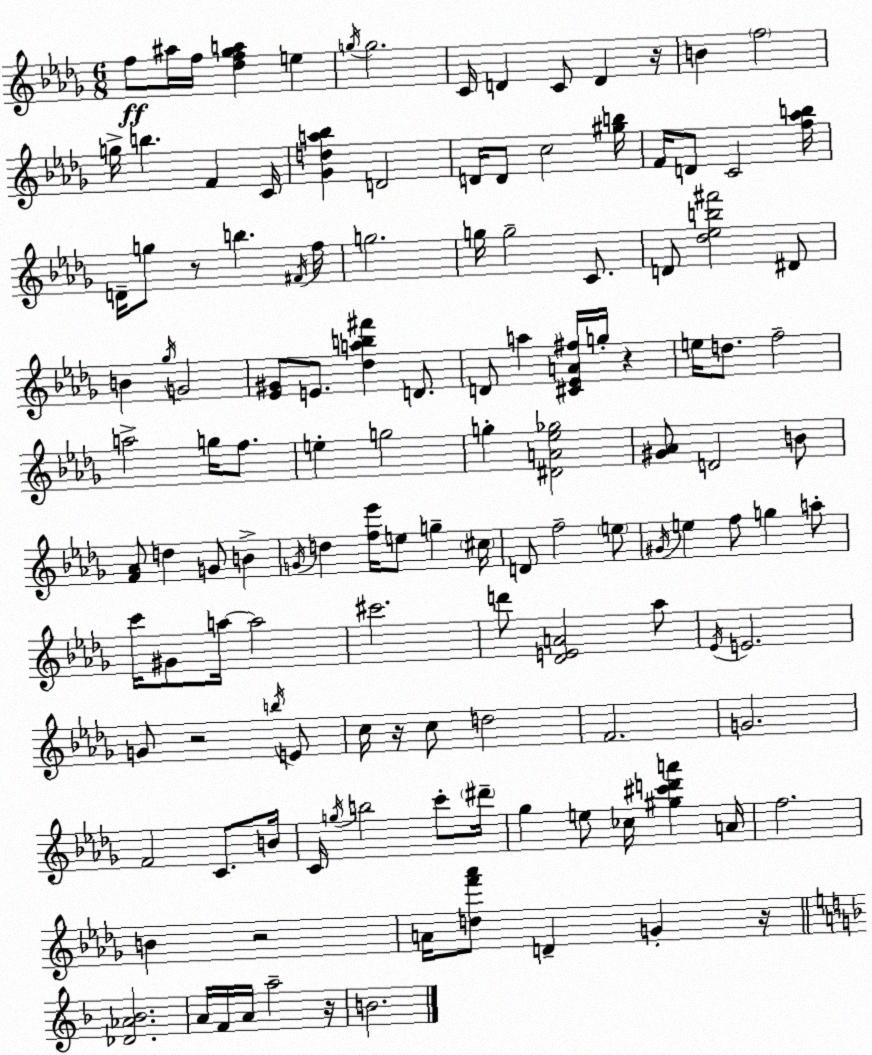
X:1
T:
M:6/8
L:1/8
K:Bbm
!ff!f ^a/2 f/2 [dfg=a]2 =e2 | {/=g/2} =g6 | C/2 =D2 C =D2 z/2 | =B2 f4 |
!accent!=g/2 =b3 F2 C/2 | [G=d=ab]2 =D4 | =D/2 =D c4 [^g=b]/2 | F/2 =D C4 [fa=b]/2 |
!tenuto!=D/2 =g z =b3 {/^F/2} =f/2 | =g6 | =g/2 !tenuto!=g4 C3/2 | =D [_de=b^f']4 ^D |
=B2 {/g/2} =G4 | [E^G] =E3/2 [d=a=b^f']2 =D3/2 | =D =a2 [^CE=A^f]/2 .=g/2 z2 | =e/2 =d3/2 !tenuto!f4 |
!accent!=a4 =g/2 f3/2 | .=e2 =g4 | .=g2 [^D=Ae_g]4 | [^GA] =D4 =B |
[FA] =d2 =G !accent!=B2 | {/=G/2} =d2 [fe']/2 =e !tenuto!=g2 ^c/2 | =D !tenuto!f4 =e | {/^G/2} =e2 f =g2 .=a |
c'/2 ^G =a/2- =a4 | ^c'6 | =d' [_D=E=A]4 _a | {/E/2} =E6 |
=G z4 {/=b/2} =E | c/2 z/2 c =d4 | F6 | =G6 |
F4 C3/2 =B/2 | C/2 {/=g/2} =b4 .c' !tenuto!^d'/2 | g2 =e _c/2 [^g^c'=d'=a']2 =A/2 | f6 |
=B2 z4 | =A/2 [=df'_a'] !tenuto!=D2 .=G2 z/2 ||
K:Dm
[_D_AB]6 | A/2 F/2 A/2 !tenuto!a4 z/2 | =B6 |]